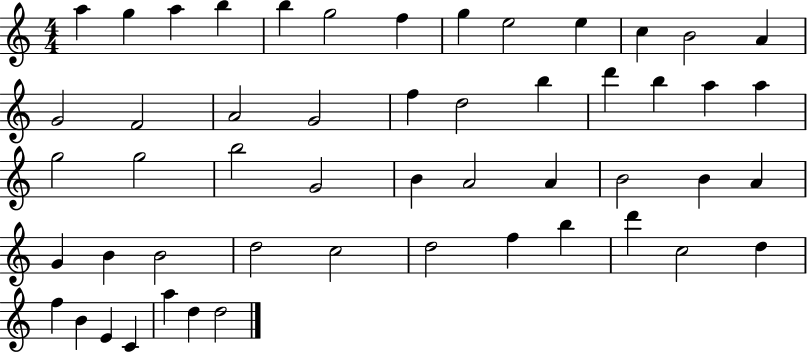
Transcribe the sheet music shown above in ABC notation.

X:1
T:
M:4/4
L:1/8
K:C
a2 g2 a2 b2 | b2 g4 f2 | g2 e4 e2 | c2 B4 A2 |
G4 F4 | A4 G4 | f2 d4 b2 | d'2 b2 a2 a2 |
g4 g4 | b4 G4 | B2 A4 A2 | B4 B2 A2 |
G2 B2 B4 | d4 c4 | d4 f2 b2 | d'2 c4 d2 |
f2 B2 E2 C2 | a2 d2 d4 |]